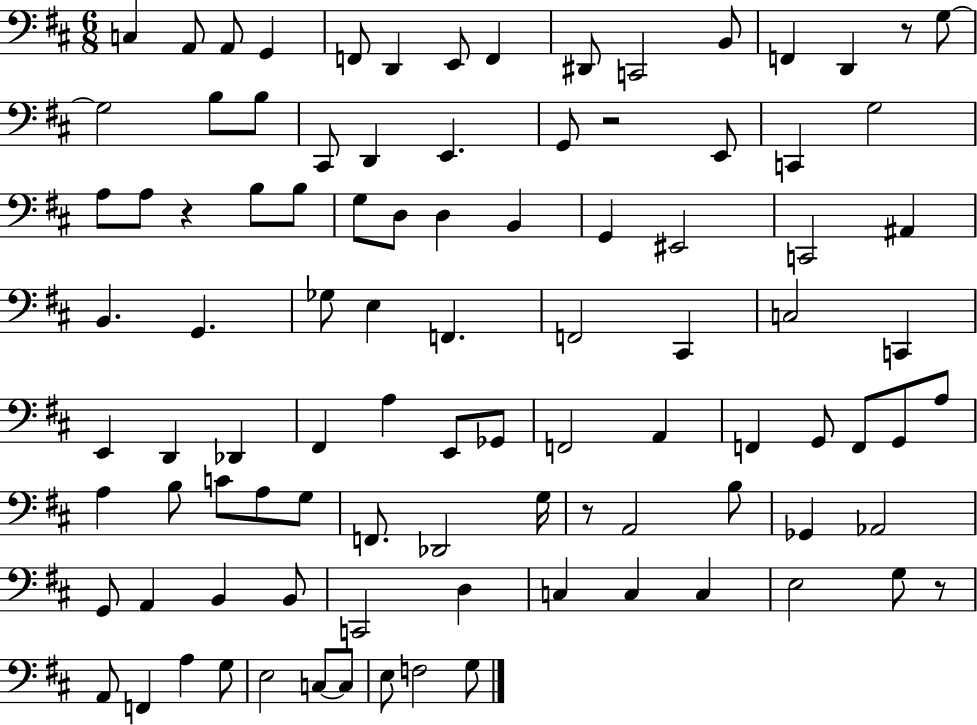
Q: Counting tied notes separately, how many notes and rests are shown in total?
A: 97